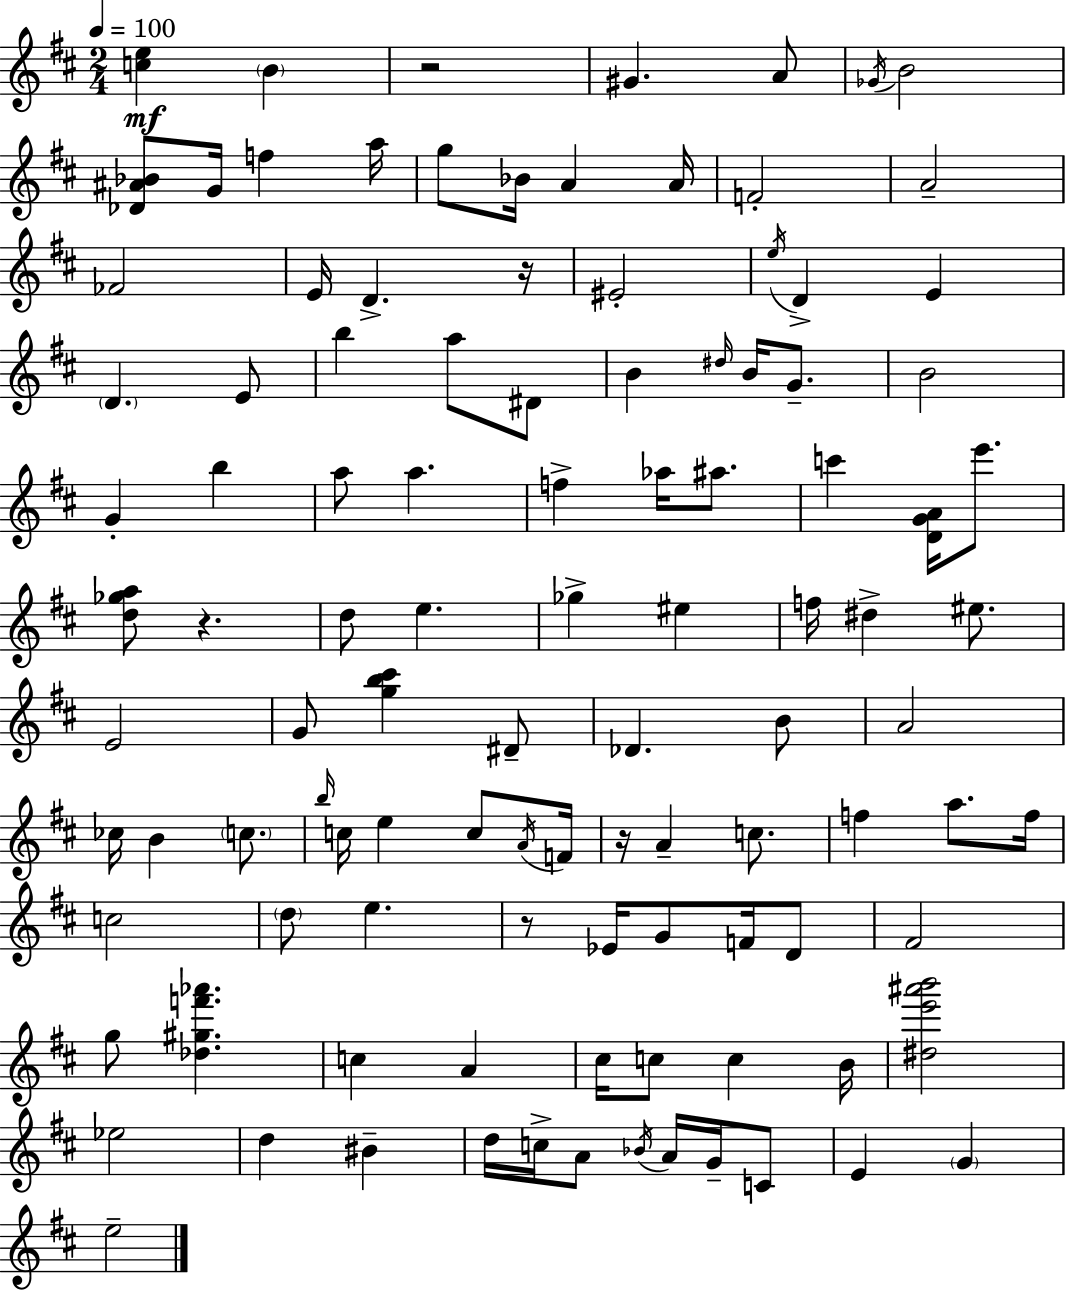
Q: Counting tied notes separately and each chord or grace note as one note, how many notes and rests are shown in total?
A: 107